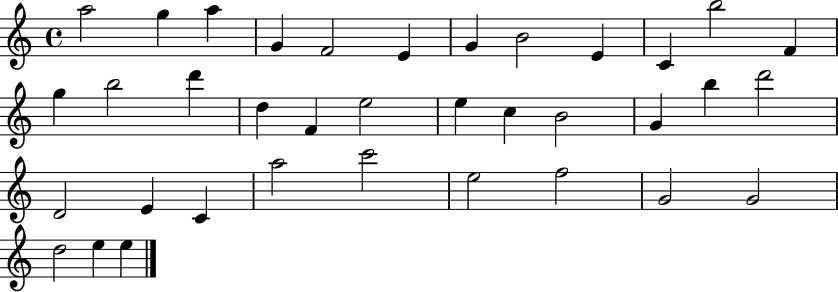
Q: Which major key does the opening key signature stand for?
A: C major